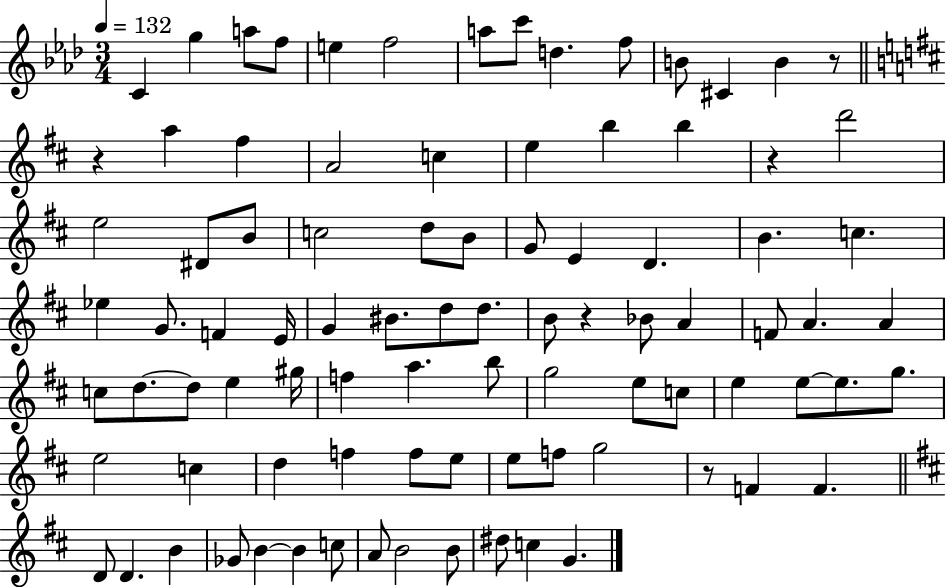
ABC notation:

X:1
T:
M:3/4
L:1/8
Q:1/4=132
K:Ab
C2 g2 =a f | =e2 f4 | =a c' =d3 f | =B ^C2 =B2 z ||
K:D
z2 a2 f2 | A4 =c2 | e2 b2 b2 | z2 d'4 |
e4 ^D B | =c4 d B | G E2 D3 | B3 =c3 |
_e2 G3/2 =F2 =E/2 | G2 ^B3/2 d d3/2 | B z2 _B A2 | =F A3 A2 |
=c d3/2- d e2 ^g/2 | =f2 a3 b | g4 e =c | e2 e- e3/2 g3/2 |
e4 =c2 | d2 =f2 =f e | e =f g4 | z =F2 =F3 ||
K:D
D D3 B2 | _G B2- B2 =c | A B4 B | ^d =c2 G3 |]